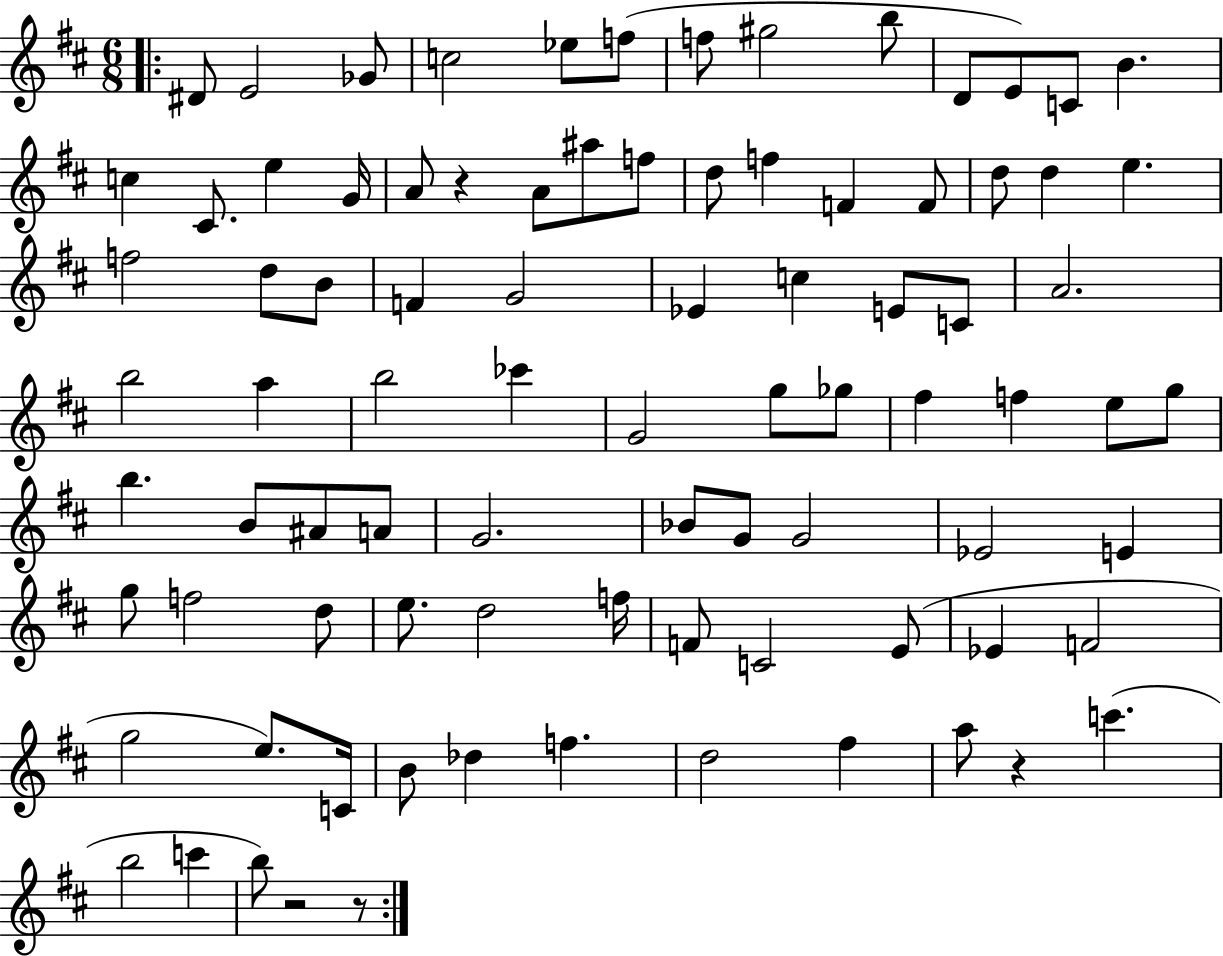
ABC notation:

X:1
T:
M:6/8
L:1/8
K:D
|: ^D E4 _G | =c4 _e (=f | =f ^g4 b | D E) =C B3 |
=c2 ^C3/2 e2 G/2 | A z2 A ^a =f | d =f2 =F2 =F | d d2 e3 |
=f4 d B | =F2 G4 | _E2 =c2 =E =C | A6 |
b4 a2 | b4 _c'2 | G4 g _g | f2 =f2 e g |
b3 B ^A =A | G6 | _B G G4 | _E4 =E2 |
g =f4 d | e3/2 d4 =f/2 | =F =C4 (E | _E2 =F4 |
g4 e3/2) =C/2 | B _d2 =f3 | d4 f2 | a z2 (=c'3 |
b4 =c'2 | b) z4 z :|